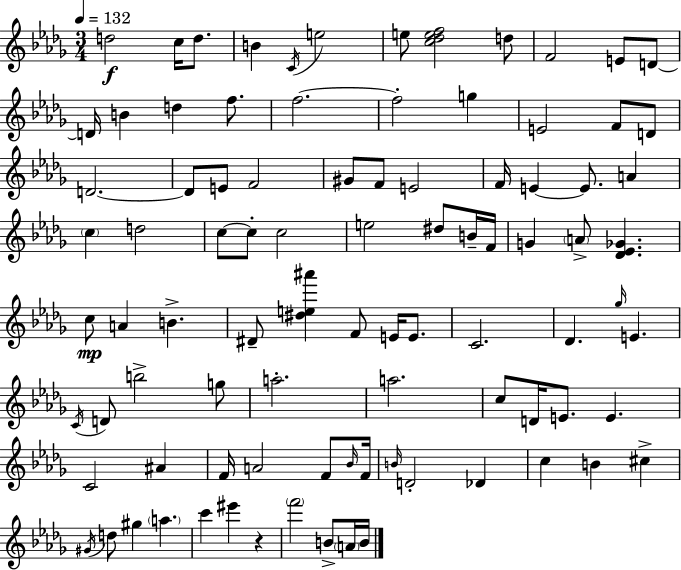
X:1
T:
M:3/4
L:1/8
Q:1/4=132
K:Bbm
!f!=d4 c/2 =d3/2 | =B2 {/C/2} =e4 | =e [cd=ef]4 =d | F4 =E =D- |
=D/2 =B2 =d2 f3/2 | f6- | .f4 =g2 | =E4 F =D |
=D6- | =D =E F4 | ^G F =E4 | F/2 =E2- =E3/2 =A2 |
c2 =d4 | c- .c c4 | =e4 ^d !tenuto!=B/2 F/2 | =G2 !accent!=A [DE_G]3 |
!mp!c =A2 !accent!=B3 | !tenuto!^D [^d=e^a']2 F =E/2 =E3/2 | C6 | D3 {g/2} =E3 |
{/C/2} =D !accent!=b4 =g | .=a6 | =a6 | c =D/2 =E3/2 =E3 |
C4 ^A2 | F/2 =A4 F {B/2} F/2 | {=B/2} .=D4 _D2 | c2 =B2 !accent!^c2 |
{/^G/2} =d ^g2 =a3 | c'2 ^e'2 z2 | f'4 !accent!=B =A/2 =B/2 |]